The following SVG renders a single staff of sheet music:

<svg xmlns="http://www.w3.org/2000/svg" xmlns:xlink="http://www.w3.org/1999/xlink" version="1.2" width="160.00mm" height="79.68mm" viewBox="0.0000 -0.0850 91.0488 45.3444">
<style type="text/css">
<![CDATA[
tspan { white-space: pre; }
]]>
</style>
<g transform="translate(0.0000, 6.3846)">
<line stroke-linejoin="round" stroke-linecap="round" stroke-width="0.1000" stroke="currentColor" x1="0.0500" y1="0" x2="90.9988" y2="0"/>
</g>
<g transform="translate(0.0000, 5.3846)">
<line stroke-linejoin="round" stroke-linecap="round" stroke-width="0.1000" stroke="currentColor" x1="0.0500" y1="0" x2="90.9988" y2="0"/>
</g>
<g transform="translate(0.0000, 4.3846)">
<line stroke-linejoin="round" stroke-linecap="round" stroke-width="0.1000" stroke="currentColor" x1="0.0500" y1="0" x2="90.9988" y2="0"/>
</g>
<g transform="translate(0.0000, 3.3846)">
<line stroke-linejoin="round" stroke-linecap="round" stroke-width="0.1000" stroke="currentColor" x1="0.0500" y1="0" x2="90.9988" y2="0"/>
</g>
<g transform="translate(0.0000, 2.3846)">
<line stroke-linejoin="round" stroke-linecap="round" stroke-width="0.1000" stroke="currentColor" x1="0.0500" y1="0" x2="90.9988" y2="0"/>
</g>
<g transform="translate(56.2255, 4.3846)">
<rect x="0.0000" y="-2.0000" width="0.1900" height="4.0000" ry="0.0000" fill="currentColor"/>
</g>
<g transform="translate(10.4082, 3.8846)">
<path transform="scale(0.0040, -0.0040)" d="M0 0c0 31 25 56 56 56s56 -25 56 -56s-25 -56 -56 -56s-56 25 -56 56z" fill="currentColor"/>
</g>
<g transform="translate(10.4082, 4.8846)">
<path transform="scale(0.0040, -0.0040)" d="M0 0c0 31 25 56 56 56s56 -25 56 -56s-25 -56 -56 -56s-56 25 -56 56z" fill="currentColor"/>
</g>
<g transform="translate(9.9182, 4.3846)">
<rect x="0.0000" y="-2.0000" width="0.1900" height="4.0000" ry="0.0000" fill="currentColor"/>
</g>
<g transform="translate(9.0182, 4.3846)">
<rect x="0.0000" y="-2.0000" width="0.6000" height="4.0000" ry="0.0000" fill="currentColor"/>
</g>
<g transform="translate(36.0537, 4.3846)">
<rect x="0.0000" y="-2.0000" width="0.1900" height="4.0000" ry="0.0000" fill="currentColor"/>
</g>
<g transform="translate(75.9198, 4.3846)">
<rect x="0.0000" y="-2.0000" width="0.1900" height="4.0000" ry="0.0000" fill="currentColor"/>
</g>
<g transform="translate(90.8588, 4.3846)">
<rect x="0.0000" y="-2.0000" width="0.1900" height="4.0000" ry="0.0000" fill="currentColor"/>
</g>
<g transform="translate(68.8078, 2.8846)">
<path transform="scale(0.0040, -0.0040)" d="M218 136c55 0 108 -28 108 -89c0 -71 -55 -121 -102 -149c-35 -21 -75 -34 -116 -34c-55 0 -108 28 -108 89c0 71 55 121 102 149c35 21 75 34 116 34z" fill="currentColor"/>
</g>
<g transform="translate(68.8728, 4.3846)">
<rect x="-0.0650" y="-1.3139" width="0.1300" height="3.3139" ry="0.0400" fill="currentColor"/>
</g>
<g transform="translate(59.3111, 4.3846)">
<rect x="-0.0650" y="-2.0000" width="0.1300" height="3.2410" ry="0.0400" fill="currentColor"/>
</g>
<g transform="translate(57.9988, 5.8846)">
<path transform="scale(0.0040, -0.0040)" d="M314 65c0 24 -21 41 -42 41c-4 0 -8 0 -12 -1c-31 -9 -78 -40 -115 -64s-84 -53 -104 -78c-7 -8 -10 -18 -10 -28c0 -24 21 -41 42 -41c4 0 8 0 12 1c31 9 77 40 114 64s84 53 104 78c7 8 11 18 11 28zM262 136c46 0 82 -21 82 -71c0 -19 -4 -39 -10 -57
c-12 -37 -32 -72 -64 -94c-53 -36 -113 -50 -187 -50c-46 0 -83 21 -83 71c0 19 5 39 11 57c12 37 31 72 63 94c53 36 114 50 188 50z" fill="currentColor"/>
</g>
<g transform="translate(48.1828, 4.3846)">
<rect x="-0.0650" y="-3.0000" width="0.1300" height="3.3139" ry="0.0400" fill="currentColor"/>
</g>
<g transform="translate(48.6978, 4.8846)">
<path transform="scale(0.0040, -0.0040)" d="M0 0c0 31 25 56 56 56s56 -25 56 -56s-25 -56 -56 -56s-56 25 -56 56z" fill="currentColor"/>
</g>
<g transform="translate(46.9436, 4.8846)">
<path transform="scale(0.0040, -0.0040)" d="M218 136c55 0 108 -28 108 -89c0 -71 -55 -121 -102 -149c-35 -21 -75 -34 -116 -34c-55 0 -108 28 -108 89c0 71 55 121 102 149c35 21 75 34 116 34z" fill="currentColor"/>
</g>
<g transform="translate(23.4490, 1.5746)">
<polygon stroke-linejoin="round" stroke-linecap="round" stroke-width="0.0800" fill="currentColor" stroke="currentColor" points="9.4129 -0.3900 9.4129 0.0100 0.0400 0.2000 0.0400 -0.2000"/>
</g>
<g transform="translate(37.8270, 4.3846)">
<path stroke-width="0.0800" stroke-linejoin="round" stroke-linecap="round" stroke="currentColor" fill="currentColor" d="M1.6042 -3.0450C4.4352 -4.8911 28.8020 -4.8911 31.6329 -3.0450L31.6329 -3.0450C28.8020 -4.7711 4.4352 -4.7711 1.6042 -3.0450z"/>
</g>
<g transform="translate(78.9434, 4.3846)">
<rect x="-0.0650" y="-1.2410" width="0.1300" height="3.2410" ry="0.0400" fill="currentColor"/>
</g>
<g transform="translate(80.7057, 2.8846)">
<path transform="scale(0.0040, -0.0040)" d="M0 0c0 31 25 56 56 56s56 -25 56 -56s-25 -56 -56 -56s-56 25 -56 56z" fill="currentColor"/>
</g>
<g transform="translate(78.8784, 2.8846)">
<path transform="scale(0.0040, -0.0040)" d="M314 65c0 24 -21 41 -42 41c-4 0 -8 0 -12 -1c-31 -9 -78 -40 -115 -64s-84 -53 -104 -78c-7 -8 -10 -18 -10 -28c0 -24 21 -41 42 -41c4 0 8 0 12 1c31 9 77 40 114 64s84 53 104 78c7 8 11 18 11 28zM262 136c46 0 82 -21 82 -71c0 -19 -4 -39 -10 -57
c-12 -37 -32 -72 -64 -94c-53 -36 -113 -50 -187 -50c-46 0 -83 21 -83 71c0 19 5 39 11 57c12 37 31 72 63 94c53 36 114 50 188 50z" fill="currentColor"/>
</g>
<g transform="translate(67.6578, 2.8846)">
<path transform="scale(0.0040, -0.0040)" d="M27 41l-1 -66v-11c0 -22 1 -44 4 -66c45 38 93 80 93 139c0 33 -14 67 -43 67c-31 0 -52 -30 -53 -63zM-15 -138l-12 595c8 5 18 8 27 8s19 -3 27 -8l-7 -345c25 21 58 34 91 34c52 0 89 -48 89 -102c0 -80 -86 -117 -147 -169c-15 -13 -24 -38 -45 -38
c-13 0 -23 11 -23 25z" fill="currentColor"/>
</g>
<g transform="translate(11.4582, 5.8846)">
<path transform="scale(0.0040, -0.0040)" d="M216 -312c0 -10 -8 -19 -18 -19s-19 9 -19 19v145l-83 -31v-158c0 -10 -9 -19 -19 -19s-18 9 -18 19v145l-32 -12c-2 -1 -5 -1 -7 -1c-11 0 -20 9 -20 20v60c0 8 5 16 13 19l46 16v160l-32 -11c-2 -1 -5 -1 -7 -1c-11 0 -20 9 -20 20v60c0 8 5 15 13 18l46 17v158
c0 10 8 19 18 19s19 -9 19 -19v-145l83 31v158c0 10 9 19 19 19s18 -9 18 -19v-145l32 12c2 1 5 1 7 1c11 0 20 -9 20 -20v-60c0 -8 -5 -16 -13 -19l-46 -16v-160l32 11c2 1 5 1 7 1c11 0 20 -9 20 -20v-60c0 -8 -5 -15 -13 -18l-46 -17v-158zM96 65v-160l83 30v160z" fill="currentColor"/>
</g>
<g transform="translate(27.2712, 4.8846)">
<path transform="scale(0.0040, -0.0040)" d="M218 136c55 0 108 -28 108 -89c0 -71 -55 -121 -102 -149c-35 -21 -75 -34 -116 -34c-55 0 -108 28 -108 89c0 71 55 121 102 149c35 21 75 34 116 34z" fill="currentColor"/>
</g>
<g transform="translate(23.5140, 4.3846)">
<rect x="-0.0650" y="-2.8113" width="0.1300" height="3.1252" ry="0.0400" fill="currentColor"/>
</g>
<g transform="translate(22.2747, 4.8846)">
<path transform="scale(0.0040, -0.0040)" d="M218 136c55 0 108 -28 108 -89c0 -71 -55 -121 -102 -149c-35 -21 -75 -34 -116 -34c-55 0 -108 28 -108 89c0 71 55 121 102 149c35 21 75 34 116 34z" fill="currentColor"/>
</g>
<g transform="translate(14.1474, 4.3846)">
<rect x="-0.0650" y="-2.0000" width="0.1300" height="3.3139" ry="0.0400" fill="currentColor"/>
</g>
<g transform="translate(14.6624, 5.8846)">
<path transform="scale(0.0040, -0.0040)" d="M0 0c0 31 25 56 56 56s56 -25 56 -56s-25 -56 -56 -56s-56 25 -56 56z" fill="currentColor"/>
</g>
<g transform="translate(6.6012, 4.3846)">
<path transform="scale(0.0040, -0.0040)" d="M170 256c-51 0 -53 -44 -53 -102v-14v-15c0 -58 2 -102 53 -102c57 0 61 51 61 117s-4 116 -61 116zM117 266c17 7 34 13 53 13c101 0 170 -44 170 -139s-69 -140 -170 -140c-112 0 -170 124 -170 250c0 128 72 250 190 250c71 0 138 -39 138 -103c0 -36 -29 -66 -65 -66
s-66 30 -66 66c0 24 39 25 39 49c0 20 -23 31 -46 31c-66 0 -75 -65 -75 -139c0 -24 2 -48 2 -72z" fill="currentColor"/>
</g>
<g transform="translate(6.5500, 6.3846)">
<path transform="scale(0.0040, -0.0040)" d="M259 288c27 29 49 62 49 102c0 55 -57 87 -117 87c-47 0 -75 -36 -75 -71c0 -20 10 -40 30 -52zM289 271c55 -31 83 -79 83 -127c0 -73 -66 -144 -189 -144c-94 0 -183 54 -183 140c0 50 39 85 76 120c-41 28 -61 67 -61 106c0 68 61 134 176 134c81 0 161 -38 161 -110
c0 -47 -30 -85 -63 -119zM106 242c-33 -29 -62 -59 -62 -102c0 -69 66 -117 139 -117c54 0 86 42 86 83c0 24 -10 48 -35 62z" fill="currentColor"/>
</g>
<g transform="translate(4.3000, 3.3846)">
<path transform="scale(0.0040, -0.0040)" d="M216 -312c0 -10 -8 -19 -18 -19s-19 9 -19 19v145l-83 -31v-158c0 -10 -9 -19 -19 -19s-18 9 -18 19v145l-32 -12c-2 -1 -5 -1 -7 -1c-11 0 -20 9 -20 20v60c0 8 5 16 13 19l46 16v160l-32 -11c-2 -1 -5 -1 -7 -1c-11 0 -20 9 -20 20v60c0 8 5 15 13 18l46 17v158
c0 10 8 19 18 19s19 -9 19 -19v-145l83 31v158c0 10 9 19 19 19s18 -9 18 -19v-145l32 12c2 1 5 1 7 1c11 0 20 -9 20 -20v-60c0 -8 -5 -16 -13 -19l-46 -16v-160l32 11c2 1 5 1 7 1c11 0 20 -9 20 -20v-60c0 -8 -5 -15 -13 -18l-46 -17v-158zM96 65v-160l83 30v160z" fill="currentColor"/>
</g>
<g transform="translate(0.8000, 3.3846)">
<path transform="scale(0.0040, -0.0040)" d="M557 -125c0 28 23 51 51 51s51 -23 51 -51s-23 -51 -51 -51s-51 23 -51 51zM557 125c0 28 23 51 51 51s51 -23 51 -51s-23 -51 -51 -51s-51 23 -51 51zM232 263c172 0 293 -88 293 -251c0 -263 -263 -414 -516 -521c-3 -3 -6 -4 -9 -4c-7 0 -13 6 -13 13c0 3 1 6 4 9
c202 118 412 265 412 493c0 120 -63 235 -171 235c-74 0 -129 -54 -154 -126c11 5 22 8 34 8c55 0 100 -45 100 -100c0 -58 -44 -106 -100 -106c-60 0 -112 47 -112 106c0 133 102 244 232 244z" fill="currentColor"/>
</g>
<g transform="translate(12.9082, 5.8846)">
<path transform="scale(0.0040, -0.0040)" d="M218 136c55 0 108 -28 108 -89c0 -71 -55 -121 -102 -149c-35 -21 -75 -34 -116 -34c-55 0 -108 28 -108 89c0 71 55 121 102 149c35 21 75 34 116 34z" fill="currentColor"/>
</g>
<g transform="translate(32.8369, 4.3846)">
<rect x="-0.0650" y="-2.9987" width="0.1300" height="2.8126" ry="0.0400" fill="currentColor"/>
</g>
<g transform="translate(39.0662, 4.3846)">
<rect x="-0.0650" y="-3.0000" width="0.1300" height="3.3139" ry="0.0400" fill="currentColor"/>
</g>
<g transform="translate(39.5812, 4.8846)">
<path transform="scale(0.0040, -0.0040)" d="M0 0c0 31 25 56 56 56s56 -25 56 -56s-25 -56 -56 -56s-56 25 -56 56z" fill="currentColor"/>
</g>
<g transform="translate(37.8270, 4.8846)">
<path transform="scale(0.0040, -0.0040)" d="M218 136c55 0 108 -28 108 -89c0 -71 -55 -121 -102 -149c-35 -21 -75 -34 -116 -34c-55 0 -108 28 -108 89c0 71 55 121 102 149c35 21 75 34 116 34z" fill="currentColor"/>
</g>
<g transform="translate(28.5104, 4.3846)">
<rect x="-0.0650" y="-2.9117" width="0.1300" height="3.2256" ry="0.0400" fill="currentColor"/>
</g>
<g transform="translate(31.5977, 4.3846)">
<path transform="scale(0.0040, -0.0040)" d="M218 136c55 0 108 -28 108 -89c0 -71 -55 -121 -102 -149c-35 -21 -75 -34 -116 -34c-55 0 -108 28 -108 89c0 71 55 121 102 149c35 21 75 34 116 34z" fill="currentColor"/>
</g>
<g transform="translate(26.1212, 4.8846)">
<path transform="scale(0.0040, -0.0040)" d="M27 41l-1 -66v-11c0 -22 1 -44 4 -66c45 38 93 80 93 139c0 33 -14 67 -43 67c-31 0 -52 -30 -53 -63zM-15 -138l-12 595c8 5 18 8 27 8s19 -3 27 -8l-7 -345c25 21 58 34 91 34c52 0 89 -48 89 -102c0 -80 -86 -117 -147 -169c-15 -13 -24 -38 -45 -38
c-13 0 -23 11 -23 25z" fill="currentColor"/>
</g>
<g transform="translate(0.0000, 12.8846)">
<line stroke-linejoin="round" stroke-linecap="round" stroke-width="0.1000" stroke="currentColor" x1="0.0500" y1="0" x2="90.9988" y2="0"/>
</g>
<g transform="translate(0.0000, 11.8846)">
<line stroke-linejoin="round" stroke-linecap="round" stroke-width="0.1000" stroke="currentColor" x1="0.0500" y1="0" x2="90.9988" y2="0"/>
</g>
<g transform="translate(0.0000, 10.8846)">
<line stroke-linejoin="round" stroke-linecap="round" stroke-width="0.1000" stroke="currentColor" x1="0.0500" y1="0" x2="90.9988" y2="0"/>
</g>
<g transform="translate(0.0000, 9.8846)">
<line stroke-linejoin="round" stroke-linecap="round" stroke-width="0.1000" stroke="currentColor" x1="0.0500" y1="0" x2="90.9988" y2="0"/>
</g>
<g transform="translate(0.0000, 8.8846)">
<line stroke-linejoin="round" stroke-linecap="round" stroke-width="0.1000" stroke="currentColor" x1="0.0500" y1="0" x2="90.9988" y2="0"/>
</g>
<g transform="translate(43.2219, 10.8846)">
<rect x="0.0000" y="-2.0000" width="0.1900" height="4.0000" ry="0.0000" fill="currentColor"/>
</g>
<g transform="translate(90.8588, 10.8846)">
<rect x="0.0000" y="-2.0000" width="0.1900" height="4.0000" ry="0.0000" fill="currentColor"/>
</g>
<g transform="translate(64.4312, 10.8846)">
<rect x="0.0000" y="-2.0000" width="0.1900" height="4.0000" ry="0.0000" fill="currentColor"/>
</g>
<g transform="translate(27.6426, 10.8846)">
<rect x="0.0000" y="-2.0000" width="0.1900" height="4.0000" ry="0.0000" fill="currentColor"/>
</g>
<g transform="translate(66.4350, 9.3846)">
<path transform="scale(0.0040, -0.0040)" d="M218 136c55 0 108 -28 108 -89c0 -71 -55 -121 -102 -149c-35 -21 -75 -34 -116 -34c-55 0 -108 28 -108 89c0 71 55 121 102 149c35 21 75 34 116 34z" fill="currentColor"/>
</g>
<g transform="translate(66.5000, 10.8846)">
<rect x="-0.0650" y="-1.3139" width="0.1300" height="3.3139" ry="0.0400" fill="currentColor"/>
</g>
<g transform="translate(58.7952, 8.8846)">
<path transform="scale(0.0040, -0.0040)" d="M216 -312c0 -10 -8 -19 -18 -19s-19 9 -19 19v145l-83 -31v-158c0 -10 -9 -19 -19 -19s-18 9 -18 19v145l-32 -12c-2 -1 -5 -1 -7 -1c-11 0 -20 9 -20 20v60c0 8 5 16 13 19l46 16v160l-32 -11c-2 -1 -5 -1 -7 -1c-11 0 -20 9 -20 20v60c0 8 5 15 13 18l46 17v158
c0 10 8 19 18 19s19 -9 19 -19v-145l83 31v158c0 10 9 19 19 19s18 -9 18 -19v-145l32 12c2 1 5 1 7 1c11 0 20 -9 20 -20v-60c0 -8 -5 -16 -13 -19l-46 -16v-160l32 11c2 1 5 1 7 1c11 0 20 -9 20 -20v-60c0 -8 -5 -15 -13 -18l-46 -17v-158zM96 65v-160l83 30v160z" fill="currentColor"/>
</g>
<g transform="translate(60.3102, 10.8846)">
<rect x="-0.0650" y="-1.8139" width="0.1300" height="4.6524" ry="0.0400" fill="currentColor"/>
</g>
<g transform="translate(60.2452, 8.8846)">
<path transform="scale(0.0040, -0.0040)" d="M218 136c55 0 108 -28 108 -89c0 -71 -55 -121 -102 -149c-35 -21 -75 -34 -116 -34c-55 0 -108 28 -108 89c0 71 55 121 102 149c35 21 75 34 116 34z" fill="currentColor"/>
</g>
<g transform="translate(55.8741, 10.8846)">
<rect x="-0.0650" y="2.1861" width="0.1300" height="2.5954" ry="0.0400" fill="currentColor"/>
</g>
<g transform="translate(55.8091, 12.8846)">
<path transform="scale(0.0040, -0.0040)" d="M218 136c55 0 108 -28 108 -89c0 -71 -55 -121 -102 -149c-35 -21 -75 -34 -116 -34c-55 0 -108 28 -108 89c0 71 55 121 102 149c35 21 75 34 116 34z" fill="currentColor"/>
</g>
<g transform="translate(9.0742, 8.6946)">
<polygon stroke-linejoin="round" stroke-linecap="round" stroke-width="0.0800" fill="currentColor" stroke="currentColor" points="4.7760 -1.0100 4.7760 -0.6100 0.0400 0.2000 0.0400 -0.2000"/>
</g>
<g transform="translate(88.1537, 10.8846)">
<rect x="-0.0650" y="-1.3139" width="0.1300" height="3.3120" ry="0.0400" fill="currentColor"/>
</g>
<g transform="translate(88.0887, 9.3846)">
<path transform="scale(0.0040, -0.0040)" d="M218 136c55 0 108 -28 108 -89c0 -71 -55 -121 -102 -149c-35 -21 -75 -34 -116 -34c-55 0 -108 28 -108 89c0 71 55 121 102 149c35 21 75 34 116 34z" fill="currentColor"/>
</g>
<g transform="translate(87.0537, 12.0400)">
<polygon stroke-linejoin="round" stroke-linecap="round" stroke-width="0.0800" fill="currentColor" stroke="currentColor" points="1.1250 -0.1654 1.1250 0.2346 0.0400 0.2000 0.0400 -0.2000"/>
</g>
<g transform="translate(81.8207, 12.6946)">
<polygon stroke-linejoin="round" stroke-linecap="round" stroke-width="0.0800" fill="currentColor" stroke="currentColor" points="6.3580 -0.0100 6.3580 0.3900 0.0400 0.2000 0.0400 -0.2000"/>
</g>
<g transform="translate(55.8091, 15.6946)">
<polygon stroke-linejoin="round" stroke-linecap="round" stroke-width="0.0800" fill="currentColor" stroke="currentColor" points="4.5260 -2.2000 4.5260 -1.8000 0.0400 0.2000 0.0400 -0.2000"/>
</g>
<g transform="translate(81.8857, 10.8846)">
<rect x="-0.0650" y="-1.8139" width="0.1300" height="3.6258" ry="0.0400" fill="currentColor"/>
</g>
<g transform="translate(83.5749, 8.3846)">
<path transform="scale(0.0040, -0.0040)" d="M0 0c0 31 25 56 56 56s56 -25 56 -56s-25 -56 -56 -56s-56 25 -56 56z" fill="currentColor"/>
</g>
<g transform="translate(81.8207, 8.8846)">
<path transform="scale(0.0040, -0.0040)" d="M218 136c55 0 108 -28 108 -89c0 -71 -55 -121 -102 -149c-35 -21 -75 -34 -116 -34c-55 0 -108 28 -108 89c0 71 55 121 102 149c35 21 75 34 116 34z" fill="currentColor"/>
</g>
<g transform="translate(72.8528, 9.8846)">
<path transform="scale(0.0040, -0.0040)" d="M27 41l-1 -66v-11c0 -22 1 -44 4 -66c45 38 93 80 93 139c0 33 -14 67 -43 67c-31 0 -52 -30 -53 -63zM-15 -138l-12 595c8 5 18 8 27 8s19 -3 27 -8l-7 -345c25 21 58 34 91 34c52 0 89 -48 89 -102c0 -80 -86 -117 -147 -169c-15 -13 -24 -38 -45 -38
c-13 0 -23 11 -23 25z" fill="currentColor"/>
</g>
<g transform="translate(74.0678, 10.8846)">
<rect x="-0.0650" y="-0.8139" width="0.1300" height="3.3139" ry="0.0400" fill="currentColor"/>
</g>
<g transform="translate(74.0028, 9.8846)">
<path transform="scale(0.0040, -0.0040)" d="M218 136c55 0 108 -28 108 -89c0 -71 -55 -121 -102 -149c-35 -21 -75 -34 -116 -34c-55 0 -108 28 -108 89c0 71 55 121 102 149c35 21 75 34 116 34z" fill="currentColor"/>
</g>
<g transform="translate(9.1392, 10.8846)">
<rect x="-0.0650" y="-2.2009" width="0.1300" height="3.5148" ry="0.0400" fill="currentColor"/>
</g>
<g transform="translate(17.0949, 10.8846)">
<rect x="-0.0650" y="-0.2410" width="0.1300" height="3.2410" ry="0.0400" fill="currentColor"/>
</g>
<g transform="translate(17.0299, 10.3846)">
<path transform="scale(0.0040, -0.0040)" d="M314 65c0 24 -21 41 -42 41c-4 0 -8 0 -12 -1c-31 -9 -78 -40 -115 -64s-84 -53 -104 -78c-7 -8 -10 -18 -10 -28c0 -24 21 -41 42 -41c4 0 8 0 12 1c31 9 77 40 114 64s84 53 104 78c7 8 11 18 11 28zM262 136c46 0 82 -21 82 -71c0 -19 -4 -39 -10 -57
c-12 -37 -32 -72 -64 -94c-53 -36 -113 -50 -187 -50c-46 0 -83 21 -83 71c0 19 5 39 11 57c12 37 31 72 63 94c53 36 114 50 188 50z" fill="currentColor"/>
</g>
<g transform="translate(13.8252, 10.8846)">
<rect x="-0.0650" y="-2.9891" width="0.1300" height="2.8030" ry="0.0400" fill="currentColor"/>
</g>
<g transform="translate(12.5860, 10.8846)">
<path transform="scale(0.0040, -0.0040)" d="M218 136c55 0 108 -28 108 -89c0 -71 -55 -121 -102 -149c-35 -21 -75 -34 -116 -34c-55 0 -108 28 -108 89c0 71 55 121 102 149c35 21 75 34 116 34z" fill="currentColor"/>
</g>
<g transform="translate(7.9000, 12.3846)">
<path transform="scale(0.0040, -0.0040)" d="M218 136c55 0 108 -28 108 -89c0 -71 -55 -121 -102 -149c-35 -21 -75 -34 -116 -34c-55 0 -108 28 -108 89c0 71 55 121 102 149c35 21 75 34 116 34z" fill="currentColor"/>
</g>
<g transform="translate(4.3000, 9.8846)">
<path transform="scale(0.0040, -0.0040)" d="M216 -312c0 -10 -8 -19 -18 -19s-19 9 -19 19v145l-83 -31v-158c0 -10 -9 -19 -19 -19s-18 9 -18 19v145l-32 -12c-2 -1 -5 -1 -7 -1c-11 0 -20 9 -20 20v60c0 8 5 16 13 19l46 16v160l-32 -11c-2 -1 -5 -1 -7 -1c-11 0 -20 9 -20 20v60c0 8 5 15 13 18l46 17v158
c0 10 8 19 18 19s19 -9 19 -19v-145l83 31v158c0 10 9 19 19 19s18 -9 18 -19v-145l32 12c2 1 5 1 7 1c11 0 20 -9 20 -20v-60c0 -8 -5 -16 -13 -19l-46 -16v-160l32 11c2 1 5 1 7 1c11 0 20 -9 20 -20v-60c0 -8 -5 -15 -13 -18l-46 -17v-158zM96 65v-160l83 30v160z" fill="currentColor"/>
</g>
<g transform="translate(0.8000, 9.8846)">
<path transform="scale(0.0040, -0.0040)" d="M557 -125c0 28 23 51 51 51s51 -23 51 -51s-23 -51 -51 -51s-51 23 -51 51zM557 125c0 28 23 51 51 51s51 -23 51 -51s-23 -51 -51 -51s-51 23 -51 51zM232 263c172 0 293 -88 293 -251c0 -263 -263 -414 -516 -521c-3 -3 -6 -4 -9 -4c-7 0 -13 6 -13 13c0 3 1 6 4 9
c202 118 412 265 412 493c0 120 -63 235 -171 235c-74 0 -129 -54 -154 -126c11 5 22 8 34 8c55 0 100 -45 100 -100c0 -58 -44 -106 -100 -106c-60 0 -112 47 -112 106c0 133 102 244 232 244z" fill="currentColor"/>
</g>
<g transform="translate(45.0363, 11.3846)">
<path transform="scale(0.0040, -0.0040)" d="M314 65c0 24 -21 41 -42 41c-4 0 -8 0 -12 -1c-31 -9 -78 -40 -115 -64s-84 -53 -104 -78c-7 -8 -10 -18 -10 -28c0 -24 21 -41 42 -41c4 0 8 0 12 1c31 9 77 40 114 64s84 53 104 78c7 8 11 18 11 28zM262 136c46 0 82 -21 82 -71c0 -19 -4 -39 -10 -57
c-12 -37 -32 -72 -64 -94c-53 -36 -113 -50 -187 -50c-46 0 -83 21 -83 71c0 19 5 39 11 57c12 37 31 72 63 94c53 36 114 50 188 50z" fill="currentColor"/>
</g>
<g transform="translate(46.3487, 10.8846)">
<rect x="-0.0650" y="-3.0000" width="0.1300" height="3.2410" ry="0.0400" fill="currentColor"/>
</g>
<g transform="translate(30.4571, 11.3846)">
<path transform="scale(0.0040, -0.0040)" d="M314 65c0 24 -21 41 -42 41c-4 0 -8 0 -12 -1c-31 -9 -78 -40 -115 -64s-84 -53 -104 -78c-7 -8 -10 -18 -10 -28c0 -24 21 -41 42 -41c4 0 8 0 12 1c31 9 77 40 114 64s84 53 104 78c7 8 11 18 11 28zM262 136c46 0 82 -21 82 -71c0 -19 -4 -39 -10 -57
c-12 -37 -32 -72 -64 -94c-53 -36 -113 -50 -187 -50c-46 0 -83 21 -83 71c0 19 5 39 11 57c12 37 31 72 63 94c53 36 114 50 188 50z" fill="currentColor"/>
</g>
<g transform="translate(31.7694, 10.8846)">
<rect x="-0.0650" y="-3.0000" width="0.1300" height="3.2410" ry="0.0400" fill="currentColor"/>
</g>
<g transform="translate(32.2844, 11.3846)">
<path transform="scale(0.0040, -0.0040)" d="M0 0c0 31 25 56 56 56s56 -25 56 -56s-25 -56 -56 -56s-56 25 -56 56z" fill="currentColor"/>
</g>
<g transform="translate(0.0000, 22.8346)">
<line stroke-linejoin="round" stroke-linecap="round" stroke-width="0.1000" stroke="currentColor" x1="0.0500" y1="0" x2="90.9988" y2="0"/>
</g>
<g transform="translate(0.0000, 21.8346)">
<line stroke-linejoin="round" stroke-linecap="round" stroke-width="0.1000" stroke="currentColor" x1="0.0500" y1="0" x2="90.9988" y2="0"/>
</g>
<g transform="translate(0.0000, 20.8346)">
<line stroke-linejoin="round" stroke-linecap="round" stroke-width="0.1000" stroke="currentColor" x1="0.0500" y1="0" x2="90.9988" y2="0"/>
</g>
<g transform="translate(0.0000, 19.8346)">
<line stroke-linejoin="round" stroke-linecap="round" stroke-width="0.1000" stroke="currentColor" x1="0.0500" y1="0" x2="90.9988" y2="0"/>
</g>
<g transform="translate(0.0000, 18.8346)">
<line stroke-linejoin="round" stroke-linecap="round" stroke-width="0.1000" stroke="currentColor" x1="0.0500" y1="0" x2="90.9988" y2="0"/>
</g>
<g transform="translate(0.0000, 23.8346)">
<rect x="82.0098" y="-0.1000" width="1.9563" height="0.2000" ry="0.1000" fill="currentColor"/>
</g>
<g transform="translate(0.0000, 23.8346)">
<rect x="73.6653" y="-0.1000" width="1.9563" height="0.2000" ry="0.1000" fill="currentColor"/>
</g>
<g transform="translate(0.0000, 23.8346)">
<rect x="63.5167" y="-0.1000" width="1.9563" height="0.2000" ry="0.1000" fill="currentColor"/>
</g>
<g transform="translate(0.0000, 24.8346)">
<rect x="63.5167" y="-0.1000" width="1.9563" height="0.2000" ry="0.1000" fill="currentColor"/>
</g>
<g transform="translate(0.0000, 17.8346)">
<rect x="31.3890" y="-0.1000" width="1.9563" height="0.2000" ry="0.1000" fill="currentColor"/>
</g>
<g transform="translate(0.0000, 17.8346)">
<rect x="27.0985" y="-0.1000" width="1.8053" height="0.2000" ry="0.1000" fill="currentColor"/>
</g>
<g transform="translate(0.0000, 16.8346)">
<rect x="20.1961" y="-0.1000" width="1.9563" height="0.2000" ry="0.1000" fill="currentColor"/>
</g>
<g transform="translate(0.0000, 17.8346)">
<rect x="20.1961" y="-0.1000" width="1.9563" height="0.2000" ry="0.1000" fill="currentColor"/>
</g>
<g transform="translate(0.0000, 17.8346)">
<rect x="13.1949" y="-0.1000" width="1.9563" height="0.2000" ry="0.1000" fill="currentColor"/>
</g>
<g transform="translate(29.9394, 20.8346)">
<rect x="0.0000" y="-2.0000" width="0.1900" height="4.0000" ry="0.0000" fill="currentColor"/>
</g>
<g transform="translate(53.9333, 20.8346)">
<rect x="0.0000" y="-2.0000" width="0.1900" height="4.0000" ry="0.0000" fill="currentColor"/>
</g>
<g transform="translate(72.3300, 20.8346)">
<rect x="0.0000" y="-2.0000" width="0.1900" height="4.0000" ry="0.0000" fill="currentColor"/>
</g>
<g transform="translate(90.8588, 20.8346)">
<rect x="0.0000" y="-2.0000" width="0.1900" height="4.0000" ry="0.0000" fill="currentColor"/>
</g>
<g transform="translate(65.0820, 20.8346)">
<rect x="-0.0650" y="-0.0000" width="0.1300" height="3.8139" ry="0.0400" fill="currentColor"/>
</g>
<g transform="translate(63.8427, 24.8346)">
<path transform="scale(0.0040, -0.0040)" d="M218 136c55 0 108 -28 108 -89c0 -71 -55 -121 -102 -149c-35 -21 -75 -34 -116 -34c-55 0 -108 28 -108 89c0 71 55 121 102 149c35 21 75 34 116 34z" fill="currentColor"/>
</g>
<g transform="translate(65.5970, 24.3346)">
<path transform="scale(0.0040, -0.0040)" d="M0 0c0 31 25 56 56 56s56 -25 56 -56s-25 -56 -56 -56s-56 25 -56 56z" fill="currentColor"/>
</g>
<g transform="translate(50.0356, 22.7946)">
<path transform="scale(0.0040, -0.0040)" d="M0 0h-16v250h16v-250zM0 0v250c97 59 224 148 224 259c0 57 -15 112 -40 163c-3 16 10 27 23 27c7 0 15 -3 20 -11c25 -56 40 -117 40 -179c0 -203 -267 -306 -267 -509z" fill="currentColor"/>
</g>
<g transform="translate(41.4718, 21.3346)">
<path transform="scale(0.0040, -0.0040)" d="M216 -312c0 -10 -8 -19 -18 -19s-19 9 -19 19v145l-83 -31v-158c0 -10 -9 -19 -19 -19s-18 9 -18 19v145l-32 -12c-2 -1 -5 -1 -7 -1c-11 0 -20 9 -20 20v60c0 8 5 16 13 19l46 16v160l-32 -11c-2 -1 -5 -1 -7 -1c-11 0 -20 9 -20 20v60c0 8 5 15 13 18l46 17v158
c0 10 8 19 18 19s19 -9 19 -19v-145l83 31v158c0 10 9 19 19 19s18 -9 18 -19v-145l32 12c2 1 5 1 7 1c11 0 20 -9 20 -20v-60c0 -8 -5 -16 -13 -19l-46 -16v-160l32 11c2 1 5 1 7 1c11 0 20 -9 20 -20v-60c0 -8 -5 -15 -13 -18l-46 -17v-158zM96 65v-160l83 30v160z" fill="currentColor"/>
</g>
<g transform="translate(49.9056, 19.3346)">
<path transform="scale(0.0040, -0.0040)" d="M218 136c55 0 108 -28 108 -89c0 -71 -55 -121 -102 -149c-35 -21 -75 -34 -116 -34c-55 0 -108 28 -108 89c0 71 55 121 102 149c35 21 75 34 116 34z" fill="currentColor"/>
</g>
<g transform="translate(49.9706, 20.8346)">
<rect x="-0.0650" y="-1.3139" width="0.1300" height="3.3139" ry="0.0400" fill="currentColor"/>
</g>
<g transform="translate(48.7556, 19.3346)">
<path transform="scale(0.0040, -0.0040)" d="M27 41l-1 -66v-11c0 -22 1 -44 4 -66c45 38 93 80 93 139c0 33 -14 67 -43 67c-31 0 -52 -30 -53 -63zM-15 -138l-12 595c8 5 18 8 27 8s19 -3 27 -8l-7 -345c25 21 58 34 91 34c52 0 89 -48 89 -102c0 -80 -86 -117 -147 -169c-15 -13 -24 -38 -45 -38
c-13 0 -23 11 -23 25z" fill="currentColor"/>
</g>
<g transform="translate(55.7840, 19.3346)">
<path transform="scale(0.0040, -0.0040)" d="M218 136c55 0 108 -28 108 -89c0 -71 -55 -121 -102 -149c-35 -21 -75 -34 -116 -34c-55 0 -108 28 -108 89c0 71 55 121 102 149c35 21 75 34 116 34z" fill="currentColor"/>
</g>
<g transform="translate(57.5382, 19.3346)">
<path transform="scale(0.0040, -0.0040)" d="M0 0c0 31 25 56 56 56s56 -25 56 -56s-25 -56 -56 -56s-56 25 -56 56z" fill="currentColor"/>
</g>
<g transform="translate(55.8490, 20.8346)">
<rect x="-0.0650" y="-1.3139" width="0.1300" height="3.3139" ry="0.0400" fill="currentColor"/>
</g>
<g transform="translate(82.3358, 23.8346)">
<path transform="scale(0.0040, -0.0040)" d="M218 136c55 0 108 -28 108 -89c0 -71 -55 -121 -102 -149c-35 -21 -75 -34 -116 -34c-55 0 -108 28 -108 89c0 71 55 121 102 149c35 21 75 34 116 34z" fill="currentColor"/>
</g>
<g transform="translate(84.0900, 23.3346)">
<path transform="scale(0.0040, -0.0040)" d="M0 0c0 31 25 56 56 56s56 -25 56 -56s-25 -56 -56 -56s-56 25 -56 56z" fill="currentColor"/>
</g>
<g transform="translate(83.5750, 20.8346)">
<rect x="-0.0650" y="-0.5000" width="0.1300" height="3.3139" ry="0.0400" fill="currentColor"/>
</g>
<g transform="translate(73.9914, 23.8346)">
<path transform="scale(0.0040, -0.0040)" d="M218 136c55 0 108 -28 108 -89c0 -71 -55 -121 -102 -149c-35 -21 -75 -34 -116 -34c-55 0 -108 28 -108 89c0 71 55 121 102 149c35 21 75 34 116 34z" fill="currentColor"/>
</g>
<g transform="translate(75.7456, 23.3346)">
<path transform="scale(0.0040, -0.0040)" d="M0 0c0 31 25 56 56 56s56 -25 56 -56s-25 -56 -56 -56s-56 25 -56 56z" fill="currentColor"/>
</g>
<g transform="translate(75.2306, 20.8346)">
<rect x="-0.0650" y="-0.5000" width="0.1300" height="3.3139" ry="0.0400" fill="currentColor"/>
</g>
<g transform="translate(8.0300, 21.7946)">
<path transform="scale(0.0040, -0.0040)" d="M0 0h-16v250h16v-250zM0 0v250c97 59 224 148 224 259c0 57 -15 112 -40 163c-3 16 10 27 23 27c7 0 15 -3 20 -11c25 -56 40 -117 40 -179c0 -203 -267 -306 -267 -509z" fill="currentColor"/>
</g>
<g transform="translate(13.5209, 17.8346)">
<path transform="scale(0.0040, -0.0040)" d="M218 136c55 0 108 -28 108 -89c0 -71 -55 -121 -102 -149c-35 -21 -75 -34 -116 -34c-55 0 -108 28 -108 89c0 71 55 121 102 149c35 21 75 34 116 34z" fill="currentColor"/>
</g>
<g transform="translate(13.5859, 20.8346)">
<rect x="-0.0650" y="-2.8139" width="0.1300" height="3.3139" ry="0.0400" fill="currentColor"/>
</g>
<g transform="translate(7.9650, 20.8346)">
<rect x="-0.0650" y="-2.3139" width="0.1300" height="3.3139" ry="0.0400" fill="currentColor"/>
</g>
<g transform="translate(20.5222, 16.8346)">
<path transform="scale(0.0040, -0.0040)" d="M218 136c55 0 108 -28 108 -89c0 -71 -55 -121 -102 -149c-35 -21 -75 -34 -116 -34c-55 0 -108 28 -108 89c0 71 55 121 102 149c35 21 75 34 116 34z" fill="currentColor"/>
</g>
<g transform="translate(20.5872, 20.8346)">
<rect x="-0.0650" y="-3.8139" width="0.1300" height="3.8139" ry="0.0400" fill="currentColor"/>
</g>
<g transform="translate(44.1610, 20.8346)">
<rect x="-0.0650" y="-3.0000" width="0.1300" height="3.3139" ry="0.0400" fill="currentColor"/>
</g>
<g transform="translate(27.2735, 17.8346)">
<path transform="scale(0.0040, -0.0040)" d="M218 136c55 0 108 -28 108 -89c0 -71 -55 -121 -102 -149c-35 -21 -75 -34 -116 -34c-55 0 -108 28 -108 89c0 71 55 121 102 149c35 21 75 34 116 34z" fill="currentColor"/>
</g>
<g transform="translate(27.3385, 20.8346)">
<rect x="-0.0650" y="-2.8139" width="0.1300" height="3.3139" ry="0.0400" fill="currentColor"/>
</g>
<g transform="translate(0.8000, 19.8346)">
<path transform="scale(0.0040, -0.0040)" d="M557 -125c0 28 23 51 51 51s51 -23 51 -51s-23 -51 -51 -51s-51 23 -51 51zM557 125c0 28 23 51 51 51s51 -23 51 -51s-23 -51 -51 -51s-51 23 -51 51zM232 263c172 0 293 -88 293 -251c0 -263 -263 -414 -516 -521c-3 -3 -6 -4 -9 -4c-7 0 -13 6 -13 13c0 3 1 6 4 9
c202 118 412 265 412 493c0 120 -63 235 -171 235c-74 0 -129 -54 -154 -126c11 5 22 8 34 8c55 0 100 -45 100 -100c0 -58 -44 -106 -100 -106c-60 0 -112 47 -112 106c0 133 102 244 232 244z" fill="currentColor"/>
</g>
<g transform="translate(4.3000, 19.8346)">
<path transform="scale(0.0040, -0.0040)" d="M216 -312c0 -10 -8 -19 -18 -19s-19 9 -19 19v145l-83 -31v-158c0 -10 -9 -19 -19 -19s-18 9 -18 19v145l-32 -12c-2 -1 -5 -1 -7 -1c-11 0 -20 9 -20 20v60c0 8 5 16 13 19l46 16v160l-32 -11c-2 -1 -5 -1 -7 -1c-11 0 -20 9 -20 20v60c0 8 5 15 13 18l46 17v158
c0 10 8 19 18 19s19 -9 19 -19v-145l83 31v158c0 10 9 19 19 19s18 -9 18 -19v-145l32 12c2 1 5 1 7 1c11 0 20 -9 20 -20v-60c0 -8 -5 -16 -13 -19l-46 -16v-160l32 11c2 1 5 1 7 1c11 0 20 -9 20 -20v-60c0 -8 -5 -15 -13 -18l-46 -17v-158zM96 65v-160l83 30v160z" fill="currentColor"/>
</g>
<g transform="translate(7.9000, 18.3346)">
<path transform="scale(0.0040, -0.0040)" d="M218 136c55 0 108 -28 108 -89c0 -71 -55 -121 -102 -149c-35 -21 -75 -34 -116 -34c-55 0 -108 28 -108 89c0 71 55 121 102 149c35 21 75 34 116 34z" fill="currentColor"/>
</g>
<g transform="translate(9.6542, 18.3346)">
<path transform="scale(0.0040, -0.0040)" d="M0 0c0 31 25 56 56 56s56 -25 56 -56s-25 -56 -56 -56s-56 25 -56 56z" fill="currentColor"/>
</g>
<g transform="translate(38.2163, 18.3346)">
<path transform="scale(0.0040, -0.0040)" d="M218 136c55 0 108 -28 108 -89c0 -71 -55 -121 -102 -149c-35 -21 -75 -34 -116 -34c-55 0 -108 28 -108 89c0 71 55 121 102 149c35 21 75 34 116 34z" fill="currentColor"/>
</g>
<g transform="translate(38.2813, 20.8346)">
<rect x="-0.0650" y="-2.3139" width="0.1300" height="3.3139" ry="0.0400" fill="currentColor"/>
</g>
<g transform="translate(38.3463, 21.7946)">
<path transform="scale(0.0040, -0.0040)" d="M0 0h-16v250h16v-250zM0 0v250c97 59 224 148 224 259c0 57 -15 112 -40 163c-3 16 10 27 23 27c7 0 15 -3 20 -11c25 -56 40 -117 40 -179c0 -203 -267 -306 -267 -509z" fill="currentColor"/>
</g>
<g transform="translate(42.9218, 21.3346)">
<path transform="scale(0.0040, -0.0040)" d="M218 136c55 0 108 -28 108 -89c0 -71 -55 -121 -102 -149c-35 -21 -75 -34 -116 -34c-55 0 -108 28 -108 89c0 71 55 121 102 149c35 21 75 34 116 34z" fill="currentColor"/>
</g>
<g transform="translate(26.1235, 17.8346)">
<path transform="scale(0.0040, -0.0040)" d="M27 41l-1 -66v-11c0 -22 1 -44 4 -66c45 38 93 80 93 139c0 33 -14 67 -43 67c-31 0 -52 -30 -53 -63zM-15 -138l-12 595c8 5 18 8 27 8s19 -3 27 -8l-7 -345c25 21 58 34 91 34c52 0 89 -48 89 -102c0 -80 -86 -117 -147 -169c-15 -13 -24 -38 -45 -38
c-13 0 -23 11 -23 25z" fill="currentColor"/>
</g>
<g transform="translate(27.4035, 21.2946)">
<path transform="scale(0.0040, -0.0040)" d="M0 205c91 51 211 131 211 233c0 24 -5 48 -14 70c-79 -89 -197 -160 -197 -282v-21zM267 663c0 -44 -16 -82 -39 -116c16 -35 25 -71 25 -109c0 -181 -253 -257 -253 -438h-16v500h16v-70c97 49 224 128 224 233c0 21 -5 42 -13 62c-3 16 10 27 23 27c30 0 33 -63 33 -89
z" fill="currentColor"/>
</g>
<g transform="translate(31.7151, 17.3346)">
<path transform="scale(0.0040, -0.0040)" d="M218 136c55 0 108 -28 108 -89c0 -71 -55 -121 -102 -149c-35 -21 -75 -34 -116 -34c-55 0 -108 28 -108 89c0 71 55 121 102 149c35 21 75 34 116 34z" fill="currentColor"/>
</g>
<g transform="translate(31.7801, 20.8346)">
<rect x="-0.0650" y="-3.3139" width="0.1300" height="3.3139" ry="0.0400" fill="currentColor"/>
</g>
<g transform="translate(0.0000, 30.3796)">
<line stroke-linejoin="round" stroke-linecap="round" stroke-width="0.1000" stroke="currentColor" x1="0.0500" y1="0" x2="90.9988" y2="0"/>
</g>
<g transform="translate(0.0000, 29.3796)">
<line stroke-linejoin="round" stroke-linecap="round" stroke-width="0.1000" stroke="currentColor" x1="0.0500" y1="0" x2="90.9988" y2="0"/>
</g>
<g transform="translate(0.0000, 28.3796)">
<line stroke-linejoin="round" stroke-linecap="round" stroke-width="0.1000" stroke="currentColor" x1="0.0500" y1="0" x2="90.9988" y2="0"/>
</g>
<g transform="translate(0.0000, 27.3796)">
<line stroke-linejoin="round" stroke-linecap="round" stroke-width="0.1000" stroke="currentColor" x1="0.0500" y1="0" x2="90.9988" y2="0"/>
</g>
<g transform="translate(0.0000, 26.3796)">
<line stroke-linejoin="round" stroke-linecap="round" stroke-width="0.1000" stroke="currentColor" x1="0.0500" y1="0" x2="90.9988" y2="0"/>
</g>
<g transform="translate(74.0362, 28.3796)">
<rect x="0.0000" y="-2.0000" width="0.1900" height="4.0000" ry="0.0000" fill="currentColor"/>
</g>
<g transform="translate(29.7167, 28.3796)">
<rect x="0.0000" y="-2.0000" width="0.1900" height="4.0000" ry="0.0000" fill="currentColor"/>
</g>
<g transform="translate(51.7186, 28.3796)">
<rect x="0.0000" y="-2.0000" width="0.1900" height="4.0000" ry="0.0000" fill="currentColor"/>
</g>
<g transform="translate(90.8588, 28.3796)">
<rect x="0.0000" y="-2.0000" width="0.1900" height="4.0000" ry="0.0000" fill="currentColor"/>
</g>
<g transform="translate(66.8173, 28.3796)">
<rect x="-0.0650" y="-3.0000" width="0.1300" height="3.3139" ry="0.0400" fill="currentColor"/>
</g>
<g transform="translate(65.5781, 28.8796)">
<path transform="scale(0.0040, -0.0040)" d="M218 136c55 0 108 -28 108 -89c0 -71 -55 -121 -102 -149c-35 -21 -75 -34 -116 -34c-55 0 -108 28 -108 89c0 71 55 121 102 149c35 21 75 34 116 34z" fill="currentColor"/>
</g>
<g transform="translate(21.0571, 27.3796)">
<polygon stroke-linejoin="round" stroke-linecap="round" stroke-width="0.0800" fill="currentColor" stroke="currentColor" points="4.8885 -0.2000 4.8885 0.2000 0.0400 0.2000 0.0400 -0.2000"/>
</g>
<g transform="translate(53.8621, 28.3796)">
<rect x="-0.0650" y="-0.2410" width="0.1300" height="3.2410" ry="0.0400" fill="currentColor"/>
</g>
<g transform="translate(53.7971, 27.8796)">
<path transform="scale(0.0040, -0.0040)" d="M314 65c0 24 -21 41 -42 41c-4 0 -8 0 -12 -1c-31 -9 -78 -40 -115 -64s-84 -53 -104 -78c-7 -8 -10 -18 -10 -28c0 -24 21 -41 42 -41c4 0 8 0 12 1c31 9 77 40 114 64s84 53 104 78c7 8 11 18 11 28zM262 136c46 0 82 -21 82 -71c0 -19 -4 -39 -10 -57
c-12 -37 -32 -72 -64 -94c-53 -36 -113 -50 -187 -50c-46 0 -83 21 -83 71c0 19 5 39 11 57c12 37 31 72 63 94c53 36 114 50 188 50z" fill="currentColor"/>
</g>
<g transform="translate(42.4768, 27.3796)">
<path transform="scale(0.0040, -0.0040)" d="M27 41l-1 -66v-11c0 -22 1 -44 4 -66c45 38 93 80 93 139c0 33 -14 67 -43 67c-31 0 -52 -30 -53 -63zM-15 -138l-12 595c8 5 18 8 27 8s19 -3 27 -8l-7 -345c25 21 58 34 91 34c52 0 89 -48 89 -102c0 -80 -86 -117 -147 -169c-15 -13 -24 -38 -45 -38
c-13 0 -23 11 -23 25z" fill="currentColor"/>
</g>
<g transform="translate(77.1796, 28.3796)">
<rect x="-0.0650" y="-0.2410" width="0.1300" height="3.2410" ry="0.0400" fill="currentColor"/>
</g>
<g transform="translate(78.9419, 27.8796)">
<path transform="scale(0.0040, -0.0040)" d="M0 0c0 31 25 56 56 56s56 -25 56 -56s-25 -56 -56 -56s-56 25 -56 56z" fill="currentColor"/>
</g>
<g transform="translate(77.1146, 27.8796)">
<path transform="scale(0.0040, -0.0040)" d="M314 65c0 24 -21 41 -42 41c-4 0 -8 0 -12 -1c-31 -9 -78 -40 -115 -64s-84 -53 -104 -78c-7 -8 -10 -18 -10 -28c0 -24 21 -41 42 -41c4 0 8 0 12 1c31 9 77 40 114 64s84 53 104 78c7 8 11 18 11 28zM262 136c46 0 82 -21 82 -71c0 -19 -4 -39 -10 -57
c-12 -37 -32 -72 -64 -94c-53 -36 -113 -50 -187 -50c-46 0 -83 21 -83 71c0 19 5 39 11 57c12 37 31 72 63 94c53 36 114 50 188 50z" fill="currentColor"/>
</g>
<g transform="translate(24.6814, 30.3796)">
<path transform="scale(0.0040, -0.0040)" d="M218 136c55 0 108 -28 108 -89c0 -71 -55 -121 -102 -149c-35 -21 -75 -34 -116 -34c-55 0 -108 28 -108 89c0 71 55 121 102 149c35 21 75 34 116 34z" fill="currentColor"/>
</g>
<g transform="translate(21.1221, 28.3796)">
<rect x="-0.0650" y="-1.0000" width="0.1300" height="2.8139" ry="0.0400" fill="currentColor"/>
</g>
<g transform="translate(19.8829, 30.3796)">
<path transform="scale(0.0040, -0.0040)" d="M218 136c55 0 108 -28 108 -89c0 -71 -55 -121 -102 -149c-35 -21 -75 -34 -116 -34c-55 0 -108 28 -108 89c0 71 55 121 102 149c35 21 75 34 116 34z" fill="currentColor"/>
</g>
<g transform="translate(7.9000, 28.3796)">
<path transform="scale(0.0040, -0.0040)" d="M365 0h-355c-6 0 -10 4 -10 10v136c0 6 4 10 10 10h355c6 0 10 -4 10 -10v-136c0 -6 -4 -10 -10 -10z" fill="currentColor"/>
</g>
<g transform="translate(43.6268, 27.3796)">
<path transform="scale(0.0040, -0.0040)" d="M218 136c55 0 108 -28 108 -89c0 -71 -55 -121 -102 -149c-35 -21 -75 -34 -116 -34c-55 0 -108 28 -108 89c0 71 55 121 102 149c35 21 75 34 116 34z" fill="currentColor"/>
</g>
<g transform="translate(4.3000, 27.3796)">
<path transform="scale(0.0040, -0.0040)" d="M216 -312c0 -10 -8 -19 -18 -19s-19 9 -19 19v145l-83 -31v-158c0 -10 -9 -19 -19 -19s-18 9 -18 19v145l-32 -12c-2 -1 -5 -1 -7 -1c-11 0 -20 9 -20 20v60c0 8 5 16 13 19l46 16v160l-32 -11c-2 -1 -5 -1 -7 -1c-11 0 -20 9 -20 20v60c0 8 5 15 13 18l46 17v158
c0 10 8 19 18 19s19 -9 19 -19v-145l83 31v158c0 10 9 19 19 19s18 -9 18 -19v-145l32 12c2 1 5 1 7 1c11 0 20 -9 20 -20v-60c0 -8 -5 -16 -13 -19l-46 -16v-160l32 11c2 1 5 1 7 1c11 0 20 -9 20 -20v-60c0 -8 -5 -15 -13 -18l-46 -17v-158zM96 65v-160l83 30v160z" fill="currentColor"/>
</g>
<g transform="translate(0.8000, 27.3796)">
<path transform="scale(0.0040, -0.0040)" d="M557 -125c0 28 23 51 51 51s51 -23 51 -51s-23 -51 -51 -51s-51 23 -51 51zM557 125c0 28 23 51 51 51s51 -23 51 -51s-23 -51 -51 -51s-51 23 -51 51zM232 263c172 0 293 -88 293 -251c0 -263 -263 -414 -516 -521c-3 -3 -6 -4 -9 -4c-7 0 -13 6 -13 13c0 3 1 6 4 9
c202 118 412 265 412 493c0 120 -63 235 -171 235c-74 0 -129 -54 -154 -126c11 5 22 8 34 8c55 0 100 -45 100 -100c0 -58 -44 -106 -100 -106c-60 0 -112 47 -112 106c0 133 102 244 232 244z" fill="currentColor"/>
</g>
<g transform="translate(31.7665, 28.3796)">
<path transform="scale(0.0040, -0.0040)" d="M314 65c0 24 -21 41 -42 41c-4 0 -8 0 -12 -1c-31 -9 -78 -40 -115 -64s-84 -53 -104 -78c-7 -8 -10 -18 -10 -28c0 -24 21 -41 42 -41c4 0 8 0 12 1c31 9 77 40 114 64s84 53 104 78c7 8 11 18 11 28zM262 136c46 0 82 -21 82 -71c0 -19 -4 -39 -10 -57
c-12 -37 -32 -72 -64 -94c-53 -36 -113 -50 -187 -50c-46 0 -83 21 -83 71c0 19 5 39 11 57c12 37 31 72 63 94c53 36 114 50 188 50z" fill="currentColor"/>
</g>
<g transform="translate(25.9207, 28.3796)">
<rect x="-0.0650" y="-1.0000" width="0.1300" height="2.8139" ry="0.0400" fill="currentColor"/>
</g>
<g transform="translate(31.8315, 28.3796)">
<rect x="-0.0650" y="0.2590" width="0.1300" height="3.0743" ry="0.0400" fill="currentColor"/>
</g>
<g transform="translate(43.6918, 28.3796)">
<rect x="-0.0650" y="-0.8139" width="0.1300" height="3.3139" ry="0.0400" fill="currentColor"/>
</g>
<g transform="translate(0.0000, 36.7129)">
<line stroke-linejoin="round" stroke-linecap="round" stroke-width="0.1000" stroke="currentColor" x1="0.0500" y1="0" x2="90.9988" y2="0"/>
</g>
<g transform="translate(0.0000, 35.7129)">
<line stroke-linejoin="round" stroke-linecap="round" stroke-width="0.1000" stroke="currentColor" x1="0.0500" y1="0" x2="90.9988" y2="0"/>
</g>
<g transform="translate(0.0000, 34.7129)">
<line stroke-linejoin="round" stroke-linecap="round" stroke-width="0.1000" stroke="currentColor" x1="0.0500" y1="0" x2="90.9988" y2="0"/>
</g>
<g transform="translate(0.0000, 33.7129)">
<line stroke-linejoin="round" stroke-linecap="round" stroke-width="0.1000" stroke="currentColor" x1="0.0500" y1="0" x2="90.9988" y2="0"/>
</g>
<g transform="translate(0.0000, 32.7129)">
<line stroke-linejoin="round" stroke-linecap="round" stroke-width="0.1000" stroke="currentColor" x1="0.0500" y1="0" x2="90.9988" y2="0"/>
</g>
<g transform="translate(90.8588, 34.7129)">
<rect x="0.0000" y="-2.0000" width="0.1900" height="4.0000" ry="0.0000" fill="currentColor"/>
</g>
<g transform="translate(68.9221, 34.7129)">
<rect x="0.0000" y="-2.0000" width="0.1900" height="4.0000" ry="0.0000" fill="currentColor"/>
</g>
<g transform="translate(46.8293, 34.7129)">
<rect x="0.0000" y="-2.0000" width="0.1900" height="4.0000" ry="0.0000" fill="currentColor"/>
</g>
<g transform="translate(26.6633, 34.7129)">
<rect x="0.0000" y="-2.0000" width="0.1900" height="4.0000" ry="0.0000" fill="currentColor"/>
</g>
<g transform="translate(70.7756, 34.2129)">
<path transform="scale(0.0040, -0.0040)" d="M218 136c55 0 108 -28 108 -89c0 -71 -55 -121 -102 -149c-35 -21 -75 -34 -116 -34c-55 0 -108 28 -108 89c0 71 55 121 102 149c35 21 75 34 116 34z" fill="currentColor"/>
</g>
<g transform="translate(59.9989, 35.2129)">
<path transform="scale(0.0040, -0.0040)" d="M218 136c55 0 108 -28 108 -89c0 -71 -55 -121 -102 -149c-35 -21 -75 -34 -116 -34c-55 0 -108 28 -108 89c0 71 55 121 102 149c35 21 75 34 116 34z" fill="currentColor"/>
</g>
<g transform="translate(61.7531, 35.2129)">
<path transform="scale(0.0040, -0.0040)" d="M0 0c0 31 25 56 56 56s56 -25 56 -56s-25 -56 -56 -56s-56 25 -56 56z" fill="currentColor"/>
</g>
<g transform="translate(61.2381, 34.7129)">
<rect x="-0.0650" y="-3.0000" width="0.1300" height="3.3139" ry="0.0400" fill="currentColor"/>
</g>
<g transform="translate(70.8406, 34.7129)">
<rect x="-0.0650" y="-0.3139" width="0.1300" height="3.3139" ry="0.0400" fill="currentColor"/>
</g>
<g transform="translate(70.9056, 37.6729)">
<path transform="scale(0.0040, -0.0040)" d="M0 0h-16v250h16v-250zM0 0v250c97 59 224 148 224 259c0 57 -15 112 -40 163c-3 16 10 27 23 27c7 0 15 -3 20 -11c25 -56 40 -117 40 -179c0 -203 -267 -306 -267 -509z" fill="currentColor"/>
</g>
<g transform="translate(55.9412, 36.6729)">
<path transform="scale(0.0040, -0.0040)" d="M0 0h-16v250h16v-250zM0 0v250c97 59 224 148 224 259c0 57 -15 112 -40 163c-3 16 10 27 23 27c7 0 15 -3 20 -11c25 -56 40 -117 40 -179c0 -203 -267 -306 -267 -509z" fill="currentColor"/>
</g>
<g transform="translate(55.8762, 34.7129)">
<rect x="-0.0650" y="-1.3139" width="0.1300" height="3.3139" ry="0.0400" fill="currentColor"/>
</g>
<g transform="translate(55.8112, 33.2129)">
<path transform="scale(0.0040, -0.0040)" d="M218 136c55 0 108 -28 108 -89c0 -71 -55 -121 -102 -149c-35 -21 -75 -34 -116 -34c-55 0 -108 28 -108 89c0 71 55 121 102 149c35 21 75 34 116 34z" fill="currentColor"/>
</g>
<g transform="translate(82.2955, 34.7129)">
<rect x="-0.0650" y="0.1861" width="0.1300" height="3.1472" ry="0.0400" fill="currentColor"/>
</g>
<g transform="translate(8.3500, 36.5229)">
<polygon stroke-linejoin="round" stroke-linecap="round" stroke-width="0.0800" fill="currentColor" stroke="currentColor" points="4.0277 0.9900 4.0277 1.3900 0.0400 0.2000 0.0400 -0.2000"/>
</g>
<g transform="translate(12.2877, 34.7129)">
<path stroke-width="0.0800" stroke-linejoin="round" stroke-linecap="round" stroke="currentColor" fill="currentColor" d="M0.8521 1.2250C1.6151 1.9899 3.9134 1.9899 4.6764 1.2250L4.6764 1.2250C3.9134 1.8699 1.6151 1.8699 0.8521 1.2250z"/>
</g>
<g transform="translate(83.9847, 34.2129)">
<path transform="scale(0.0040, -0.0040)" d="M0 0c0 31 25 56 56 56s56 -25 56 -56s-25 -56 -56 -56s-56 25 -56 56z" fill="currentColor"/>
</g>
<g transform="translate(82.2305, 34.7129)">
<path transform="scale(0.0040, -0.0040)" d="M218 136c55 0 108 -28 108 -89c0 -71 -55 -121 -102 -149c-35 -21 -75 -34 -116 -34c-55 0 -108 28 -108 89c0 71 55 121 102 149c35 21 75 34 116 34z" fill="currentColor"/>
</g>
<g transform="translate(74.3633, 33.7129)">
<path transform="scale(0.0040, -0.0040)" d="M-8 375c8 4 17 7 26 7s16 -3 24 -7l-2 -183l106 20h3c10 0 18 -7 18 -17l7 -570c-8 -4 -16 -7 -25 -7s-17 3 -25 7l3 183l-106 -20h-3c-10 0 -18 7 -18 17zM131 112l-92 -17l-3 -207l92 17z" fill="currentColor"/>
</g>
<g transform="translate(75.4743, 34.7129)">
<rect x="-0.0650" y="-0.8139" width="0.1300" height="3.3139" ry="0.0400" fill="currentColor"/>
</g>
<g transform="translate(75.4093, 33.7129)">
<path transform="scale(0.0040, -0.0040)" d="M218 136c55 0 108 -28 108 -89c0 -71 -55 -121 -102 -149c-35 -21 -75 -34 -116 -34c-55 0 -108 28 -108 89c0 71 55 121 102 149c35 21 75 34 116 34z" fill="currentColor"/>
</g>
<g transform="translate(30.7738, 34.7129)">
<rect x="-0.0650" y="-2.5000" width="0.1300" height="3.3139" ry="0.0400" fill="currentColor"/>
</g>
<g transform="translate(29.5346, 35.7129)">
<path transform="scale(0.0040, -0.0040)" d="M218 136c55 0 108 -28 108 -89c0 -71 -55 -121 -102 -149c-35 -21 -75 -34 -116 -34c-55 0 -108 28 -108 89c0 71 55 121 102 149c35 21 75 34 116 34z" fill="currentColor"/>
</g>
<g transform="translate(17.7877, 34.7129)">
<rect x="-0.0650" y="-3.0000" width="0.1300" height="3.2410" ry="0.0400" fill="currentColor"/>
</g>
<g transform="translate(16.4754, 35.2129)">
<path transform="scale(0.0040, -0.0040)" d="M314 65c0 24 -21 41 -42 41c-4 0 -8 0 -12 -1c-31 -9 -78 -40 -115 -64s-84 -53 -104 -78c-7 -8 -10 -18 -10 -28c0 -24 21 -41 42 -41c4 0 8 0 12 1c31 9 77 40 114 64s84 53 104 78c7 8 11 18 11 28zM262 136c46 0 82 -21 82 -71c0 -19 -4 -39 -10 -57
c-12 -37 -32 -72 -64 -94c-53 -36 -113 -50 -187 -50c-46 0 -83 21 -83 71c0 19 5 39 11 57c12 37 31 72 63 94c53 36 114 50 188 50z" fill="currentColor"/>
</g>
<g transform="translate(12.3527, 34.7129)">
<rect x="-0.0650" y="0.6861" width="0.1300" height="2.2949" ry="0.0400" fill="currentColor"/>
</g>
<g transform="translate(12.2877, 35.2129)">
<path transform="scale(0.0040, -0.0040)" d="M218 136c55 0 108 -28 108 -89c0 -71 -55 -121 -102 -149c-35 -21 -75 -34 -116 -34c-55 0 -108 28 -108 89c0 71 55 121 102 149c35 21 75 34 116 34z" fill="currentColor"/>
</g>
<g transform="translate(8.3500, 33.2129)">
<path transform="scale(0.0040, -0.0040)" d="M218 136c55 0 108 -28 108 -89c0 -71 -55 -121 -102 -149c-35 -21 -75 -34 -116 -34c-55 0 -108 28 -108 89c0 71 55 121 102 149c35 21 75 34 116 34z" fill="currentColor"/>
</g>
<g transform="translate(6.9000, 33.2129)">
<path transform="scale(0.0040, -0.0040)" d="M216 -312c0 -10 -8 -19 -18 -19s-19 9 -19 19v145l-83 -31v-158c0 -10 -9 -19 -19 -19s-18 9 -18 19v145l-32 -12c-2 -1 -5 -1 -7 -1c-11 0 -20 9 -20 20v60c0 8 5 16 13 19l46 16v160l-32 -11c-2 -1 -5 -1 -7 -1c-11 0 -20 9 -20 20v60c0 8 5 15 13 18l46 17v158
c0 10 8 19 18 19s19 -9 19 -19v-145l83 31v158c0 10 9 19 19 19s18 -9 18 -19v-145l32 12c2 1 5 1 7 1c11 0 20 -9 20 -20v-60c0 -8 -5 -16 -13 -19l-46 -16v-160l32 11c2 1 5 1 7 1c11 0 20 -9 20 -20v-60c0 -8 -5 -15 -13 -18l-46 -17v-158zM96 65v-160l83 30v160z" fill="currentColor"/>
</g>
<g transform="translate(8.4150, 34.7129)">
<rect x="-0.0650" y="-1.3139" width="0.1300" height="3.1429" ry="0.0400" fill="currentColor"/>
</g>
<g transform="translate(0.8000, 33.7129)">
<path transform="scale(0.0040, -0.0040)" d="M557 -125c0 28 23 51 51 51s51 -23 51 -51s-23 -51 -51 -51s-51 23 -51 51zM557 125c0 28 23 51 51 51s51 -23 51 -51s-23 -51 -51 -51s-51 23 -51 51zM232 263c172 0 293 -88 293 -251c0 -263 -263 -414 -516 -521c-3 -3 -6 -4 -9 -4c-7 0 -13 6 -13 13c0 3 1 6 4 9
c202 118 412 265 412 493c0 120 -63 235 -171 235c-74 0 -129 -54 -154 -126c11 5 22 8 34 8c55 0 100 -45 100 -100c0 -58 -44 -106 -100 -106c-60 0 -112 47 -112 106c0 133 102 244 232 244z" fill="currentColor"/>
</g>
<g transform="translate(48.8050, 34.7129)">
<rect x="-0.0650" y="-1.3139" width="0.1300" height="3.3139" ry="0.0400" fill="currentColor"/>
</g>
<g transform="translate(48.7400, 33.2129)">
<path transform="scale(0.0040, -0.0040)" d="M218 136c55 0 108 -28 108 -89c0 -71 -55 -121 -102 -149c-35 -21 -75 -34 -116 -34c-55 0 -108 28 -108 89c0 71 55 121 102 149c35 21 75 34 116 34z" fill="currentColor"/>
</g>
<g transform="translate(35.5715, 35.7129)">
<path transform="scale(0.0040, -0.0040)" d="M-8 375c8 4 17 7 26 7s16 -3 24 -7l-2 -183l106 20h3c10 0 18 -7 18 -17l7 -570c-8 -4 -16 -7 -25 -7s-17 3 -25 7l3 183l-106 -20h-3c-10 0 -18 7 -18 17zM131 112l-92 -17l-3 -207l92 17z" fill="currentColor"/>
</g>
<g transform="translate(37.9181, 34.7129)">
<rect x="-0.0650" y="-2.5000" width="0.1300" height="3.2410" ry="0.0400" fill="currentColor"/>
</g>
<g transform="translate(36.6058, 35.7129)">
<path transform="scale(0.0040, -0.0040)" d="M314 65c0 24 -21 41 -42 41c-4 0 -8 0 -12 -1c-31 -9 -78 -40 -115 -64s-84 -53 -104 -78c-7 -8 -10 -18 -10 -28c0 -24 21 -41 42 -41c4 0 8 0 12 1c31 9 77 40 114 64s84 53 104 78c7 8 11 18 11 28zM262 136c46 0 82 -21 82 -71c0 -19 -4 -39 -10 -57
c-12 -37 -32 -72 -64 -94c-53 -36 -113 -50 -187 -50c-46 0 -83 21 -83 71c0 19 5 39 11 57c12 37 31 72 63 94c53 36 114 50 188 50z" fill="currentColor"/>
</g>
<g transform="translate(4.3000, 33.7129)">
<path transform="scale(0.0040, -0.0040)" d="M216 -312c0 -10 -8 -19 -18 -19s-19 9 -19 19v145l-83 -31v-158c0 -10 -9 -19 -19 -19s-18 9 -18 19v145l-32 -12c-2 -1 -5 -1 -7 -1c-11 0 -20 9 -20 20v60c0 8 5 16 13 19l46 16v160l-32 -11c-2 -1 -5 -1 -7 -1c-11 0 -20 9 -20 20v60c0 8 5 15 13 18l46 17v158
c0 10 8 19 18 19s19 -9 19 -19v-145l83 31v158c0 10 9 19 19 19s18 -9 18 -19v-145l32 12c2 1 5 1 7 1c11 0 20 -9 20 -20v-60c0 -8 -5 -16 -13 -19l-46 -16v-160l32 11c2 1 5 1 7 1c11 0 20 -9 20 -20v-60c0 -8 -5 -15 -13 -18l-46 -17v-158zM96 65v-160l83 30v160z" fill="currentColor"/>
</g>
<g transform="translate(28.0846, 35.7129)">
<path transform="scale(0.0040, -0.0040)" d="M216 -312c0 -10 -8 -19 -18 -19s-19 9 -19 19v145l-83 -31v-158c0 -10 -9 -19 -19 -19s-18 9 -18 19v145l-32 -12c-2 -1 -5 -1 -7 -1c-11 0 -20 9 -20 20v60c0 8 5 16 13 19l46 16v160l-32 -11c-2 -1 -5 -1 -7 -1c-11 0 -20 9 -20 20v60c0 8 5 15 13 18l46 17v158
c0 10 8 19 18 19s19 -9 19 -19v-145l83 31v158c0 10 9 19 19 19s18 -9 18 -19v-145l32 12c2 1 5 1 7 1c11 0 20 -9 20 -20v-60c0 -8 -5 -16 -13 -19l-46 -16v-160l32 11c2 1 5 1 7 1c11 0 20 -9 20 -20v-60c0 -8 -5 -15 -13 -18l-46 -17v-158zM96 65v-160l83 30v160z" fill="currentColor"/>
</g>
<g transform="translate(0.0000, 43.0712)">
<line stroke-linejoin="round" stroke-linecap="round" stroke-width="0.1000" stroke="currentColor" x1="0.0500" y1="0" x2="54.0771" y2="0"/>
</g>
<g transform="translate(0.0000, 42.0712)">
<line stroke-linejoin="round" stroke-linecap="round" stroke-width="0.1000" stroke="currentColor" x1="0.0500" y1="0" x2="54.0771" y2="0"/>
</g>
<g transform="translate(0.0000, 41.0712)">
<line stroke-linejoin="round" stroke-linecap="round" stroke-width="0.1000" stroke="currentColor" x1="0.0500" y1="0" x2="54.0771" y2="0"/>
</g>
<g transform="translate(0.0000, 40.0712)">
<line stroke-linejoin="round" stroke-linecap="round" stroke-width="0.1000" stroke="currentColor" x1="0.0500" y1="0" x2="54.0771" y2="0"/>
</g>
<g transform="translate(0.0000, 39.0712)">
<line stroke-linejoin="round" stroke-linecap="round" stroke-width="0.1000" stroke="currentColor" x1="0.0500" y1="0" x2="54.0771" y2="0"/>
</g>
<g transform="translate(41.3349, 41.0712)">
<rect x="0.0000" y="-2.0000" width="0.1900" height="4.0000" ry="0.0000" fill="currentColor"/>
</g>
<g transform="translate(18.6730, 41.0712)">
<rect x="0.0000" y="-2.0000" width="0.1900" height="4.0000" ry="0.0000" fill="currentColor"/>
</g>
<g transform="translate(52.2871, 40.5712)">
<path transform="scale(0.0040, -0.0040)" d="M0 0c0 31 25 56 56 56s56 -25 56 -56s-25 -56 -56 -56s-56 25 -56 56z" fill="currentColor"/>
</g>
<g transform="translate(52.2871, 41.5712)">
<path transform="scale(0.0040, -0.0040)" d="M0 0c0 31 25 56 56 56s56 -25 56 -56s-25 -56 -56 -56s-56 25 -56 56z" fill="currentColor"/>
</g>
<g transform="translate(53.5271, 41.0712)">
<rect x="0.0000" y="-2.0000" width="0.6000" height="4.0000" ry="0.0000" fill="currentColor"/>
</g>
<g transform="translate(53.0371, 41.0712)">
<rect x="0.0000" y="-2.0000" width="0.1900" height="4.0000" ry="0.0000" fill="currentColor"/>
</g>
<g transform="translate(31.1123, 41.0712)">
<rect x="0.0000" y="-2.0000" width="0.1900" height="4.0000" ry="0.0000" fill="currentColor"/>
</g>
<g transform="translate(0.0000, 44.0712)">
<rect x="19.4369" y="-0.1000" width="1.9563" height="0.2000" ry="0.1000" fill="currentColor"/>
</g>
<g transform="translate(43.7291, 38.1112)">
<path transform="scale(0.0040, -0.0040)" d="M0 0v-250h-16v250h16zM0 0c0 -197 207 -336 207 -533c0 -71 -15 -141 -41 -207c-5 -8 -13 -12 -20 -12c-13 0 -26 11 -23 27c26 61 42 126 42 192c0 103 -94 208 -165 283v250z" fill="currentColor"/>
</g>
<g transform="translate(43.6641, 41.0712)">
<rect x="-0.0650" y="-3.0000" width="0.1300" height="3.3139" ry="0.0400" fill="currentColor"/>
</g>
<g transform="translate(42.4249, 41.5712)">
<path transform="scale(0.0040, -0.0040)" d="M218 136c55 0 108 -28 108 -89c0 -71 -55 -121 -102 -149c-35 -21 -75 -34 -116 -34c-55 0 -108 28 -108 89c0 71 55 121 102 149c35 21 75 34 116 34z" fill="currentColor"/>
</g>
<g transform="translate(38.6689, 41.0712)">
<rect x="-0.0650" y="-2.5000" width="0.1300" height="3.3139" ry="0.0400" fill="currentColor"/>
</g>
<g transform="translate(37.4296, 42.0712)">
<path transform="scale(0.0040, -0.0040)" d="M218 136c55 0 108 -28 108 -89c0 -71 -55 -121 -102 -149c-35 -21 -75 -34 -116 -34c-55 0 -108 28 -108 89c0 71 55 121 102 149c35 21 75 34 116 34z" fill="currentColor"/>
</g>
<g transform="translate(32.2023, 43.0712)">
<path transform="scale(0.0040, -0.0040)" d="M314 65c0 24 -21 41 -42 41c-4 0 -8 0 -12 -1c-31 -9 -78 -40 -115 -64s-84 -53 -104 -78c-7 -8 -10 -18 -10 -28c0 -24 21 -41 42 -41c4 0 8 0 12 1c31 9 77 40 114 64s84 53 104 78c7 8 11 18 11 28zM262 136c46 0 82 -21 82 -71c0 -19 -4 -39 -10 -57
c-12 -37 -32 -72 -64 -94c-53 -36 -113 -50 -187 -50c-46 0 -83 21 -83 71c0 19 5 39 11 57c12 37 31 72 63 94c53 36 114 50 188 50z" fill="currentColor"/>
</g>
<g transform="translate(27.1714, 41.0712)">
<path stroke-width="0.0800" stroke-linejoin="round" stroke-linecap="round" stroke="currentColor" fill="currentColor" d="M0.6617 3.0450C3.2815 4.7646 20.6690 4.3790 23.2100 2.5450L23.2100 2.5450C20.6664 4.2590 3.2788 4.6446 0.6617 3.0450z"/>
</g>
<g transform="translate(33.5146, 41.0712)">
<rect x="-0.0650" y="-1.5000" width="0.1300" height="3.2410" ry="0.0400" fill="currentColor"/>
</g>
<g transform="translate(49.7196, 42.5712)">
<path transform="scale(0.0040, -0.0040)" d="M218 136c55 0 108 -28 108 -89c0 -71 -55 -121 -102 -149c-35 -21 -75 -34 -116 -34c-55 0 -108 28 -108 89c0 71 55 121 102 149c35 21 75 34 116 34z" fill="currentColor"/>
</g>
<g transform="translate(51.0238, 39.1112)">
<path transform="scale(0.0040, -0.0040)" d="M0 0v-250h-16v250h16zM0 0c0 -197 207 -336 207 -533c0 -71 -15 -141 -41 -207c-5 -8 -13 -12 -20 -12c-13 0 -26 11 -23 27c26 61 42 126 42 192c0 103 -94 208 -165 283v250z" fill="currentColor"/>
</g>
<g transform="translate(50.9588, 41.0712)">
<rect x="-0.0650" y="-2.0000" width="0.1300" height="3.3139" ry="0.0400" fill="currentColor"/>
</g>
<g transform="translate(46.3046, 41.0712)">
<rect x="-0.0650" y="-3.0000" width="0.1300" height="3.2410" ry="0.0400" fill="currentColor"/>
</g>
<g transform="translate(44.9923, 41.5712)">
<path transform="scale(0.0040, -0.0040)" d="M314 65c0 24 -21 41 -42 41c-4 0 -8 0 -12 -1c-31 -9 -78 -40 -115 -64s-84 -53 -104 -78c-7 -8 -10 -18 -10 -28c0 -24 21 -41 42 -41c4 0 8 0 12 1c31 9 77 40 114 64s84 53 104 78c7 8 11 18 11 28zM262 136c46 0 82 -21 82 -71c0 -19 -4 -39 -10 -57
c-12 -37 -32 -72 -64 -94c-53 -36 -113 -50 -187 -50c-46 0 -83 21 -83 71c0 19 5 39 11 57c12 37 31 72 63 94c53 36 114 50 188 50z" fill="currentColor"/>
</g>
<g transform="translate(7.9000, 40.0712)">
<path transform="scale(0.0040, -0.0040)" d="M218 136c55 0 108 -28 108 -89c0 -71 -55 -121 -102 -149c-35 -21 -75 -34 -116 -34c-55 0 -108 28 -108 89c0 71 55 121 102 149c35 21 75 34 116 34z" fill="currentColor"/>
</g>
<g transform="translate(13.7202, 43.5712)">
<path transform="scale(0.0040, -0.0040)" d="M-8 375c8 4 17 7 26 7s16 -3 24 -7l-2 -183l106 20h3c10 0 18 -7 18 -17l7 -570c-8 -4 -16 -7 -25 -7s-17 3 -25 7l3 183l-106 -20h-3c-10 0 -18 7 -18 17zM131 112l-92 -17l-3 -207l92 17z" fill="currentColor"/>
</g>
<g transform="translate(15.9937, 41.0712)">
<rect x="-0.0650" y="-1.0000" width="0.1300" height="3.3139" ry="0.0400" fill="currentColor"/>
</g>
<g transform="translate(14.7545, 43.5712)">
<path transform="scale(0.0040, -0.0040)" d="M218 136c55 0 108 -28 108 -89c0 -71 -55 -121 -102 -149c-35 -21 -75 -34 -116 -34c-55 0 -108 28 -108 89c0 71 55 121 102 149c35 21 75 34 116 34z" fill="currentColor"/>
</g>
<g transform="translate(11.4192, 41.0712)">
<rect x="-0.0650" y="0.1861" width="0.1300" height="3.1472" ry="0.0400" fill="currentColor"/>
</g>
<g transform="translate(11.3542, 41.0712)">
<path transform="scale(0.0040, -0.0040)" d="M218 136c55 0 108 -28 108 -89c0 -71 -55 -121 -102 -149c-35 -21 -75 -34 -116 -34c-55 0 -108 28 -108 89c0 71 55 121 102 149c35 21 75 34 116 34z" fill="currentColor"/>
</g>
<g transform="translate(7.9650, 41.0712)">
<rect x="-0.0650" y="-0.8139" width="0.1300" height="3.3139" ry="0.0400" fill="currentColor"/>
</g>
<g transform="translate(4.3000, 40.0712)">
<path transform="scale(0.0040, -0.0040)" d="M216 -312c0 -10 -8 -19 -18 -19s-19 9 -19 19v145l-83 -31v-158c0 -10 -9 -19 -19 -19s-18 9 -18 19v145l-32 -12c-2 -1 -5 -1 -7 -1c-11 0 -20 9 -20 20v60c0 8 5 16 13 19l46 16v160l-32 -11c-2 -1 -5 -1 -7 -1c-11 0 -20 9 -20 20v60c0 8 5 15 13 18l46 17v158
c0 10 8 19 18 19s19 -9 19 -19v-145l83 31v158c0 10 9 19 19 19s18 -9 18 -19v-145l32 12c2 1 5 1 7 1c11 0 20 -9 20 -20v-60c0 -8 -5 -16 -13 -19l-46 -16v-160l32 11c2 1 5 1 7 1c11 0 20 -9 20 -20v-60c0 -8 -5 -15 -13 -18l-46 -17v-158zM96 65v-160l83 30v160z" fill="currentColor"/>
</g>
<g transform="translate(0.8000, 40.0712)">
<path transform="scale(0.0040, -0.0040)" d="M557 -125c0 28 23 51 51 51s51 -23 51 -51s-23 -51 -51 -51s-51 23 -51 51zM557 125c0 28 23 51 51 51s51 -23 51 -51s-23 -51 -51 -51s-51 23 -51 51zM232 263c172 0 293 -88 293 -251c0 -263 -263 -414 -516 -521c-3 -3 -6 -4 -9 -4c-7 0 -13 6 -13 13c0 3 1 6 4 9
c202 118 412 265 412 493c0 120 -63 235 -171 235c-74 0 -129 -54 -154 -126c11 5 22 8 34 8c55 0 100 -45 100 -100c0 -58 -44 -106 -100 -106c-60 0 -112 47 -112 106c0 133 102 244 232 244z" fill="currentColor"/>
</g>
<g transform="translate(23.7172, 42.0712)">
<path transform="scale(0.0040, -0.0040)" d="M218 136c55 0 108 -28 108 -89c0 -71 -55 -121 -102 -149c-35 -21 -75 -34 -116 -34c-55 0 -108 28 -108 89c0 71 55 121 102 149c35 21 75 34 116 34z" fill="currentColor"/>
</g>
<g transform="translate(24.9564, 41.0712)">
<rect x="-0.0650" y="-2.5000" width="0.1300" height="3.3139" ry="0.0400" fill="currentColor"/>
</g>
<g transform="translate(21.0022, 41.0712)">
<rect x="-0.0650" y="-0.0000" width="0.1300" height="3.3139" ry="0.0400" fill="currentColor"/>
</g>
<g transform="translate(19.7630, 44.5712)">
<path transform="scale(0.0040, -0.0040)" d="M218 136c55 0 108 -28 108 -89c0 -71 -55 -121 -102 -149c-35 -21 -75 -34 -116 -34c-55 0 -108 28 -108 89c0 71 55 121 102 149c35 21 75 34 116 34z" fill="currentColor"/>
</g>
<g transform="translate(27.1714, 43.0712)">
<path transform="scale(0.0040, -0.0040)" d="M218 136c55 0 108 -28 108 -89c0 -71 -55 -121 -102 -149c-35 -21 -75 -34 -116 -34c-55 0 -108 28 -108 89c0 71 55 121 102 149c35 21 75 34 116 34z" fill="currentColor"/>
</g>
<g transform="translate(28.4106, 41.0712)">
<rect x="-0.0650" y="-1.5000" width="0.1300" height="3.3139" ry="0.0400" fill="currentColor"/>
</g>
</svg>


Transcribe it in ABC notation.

X:1
T:
M:6/8
L:1/8
K:G clef=bass
|: ^A,,3 C, _C, D, | (C,3 C,3 | A,,4 _G,2) | G,6 |
A,, D, E,4 | C,6 | C,4 G,, ^A, | G,2 _F,2 A,3/2 G,/2 |
B,3/2 C2 E2 _C/2 | D2 B, ^C,2 _G, | G,3 C,,3 | E,,3 E,,3 |
z4 G,, G,, | D,4 _F,2 | E,4 C,2 | E,6 |
^G, C,- C,4 | ^B,,2 =B,,4 | G,2 G, C,3 | E, =F,2 D,3 |
F,2 D,2 =F,,2 | D,,2 B,,2 (G,,2 | G,,4 B,,2 | C, C,4 A,,) :|